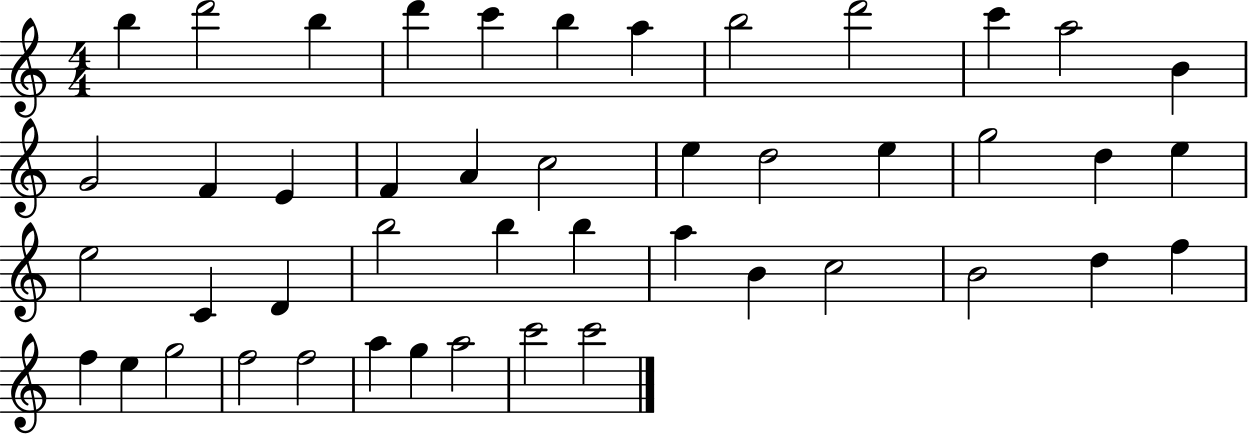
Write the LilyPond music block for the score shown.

{
  \clef treble
  \numericTimeSignature
  \time 4/4
  \key c \major
  b''4 d'''2 b''4 | d'''4 c'''4 b''4 a''4 | b''2 d'''2 | c'''4 a''2 b'4 | \break g'2 f'4 e'4 | f'4 a'4 c''2 | e''4 d''2 e''4 | g''2 d''4 e''4 | \break e''2 c'4 d'4 | b''2 b''4 b''4 | a''4 b'4 c''2 | b'2 d''4 f''4 | \break f''4 e''4 g''2 | f''2 f''2 | a''4 g''4 a''2 | c'''2 c'''2 | \break \bar "|."
}